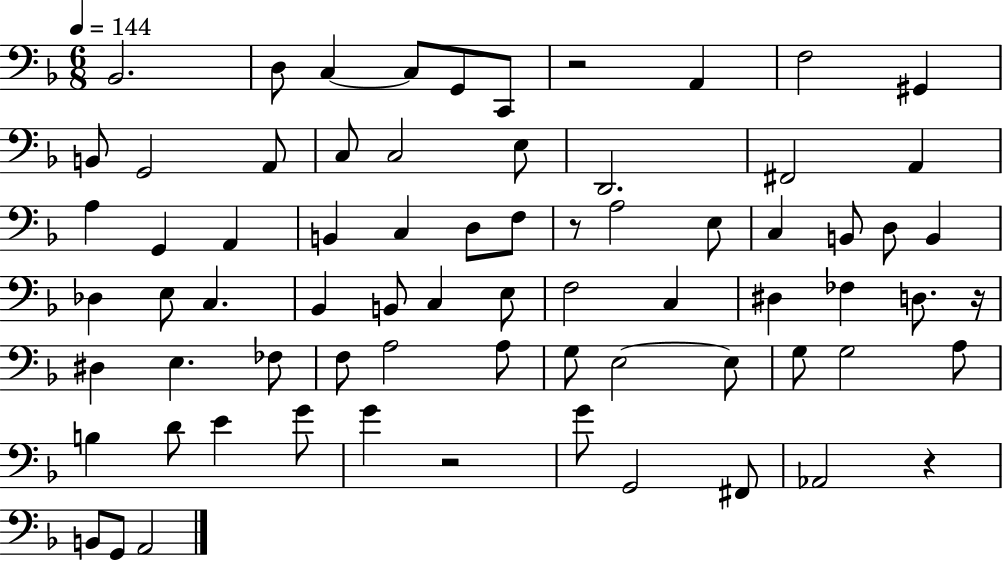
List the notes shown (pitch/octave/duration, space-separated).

Bb2/h. D3/e C3/q C3/e G2/e C2/e R/h A2/q F3/h G#2/q B2/e G2/h A2/e C3/e C3/h E3/e D2/h. F#2/h A2/q A3/q G2/q A2/q B2/q C3/q D3/e F3/e R/e A3/h E3/e C3/q B2/e D3/e B2/q Db3/q E3/e C3/q. Bb2/q B2/e C3/q E3/e F3/h C3/q D#3/q Fb3/q D3/e. R/s D#3/q E3/q. Fb3/e F3/e A3/h A3/e G3/e E3/h E3/e G3/e G3/h A3/e B3/q D4/e E4/q G4/e G4/q R/h G4/e G2/h F#2/e Ab2/h R/q B2/e G2/e A2/h